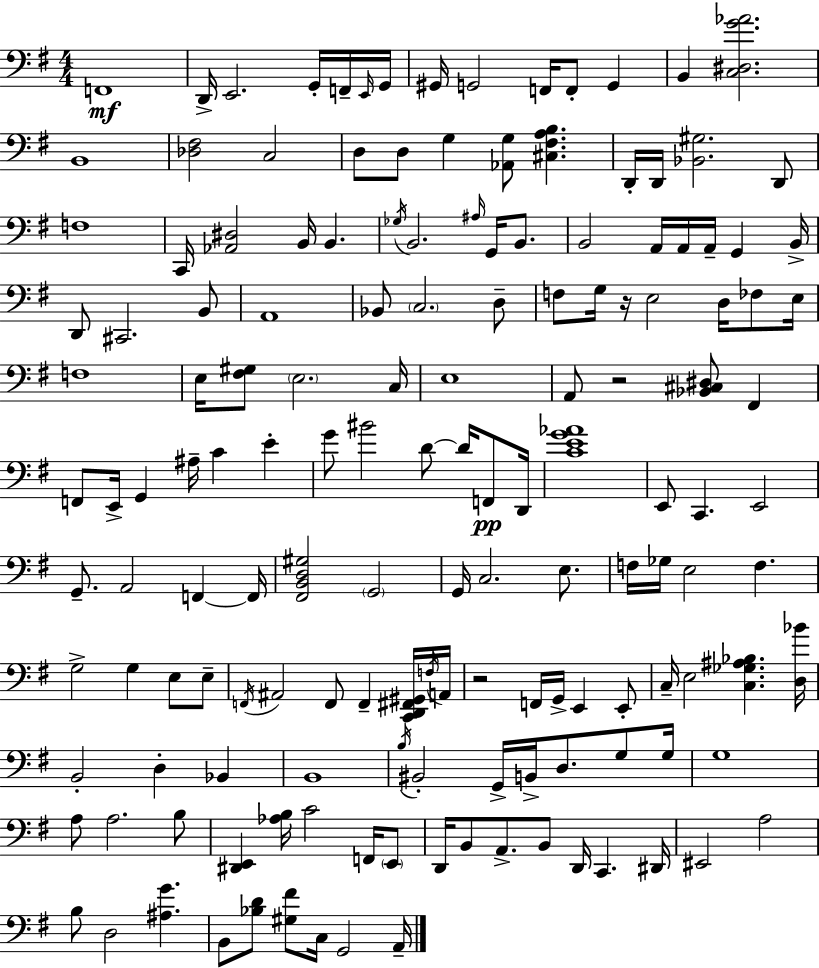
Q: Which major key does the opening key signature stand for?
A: G major